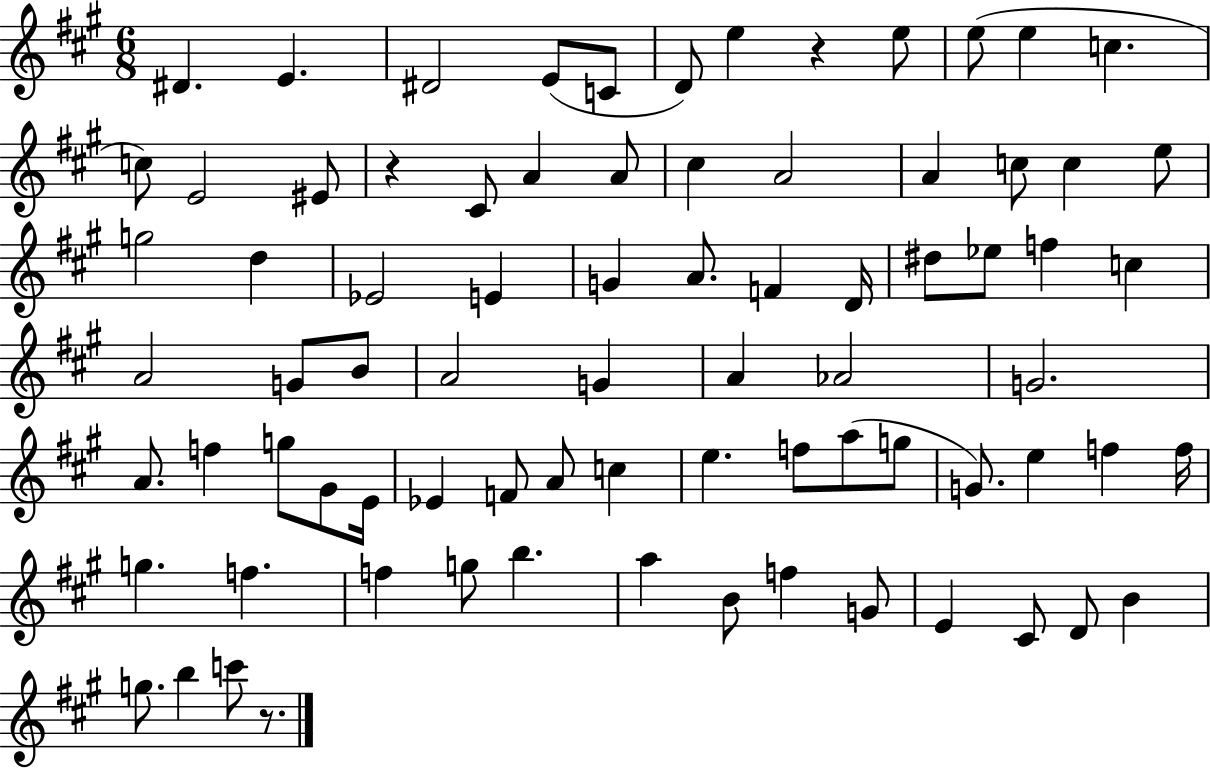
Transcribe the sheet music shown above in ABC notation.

X:1
T:
M:6/8
L:1/8
K:A
^D3 E3 | ^D4 (E =C | D) e2 z2 e | (e e2 =c3 |
=c) E4 ^E | z2 C A2 A | c2 A4 | A2 =c =c2 e |
=g4 d2 | _E4 =E2 | =G2 A3/2 =F2 D/2 | ^d _e =f2 =c2 |
A4 =G B | A4 =G2 | A2 _A4 | =G6 |
A3/2 =f2 =g ^G E/2 | _E2 =F A =c2 | e3 =f (a =g | =G3/2) e2 =f2 =f/2 |
=g3 =f3 | =f2 =g b3 | a2 B =f2 =G | E2 C D B2 |
=g3/2 b2 =c' z3/2 |]